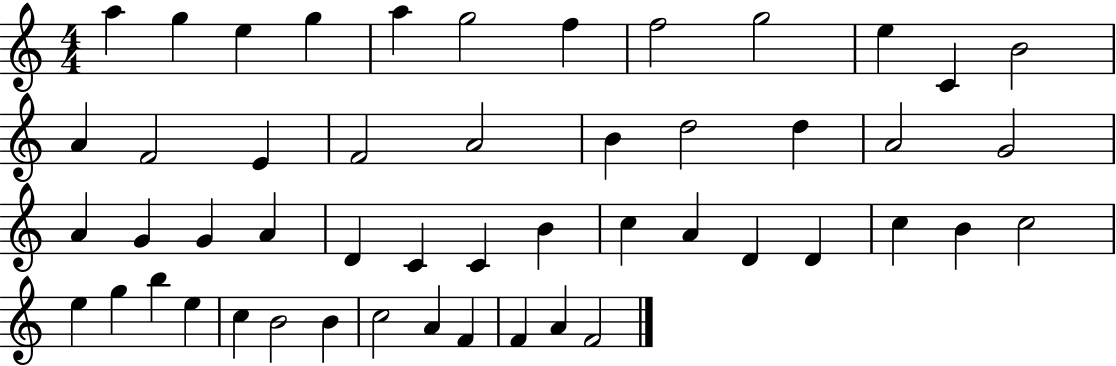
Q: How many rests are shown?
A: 0